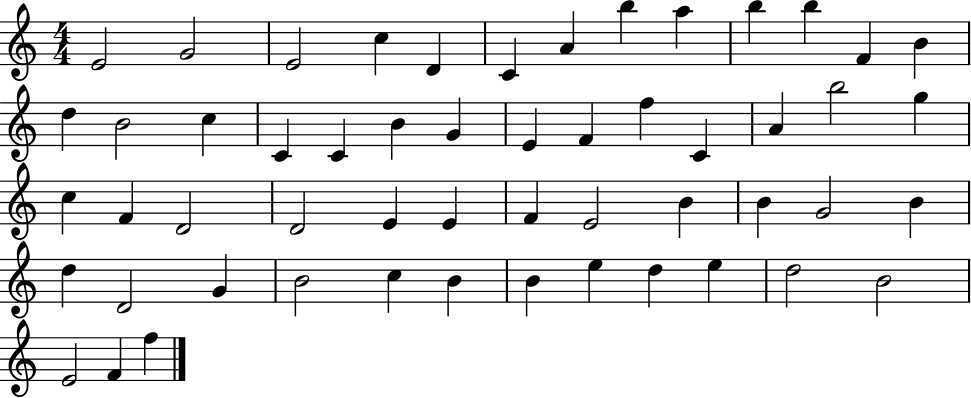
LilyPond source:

{
  \clef treble
  \numericTimeSignature
  \time 4/4
  \key c \major
  e'2 g'2 | e'2 c''4 d'4 | c'4 a'4 b''4 a''4 | b''4 b''4 f'4 b'4 | \break d''4 b'2 c''4 | c'4 c'4 b'4 g'4 | e'4 f'4 f''4 c'4 | a'4 b''2 g''4 | \break c''4 f'4 d'2 | d'2 e'4 e'4 | f'4 e'2 b'4 | b'4 g'2 b'4 | \break d''4 d'2 g'4 | b'2 c''4 b'4 | b'4 e''4 d''4 e''4 | d''2 b'2 | \break e'2 f'4 f''4 | \bar "|."
}